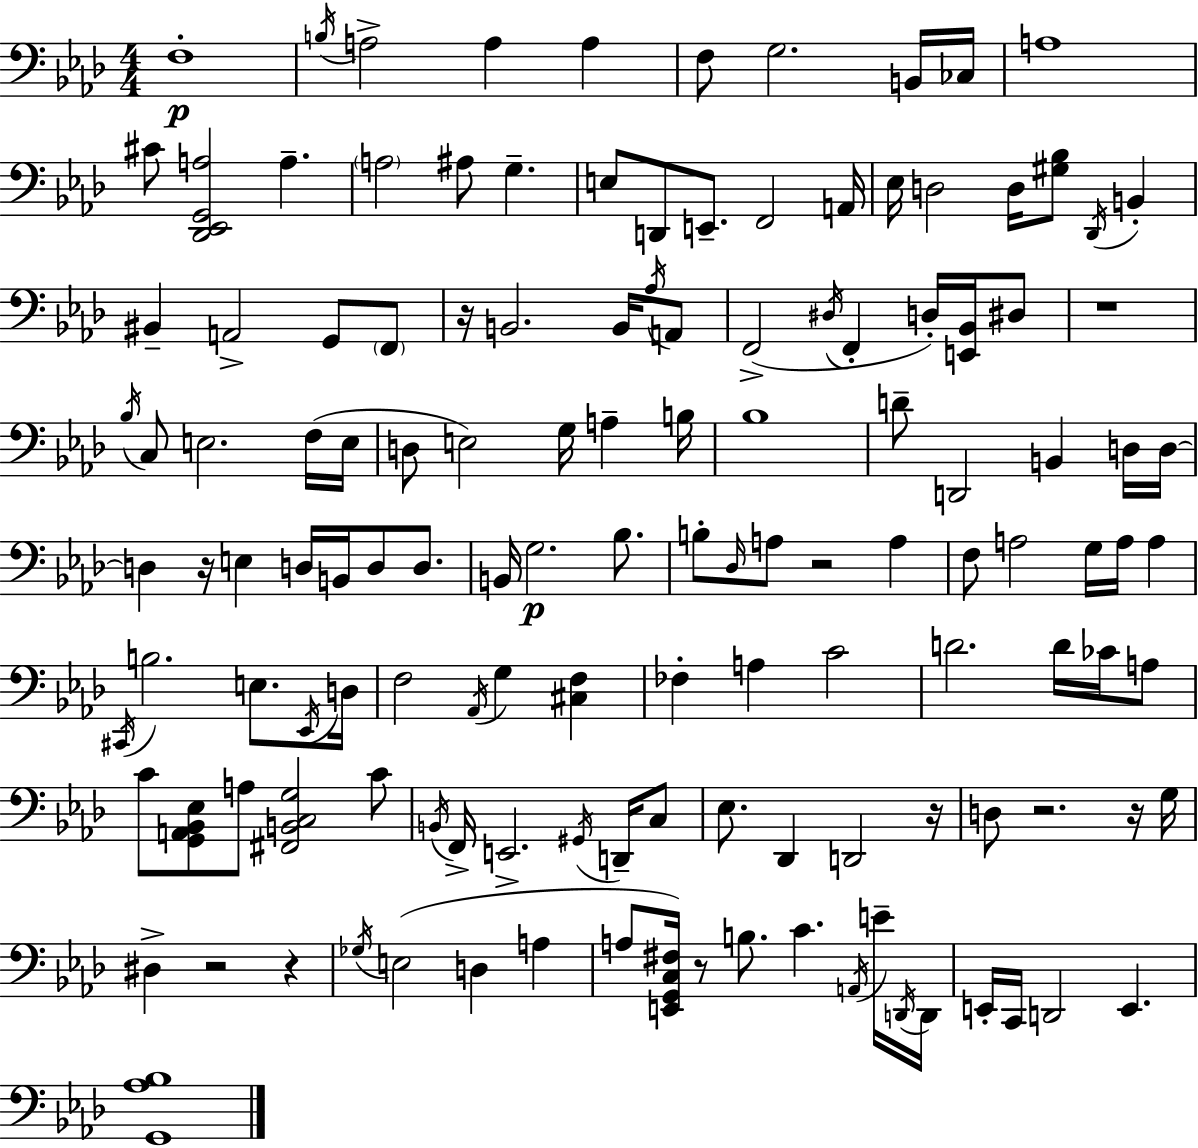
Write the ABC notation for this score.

X:1
T:
M:4/4
L:1/8
K:Ab clef=bass
!p!.F,8 | {/=B,/2} !accent!=A,4 =A,2 =A,2 | F, G,6 =B,,/2 _C,/2 | =A,8 |
^C [D,,E,,G,,=A,]4 !tenuto!=A,3 | =A,4 ^A, !tenuto!G,3 | =E, =D,, !tenuto!=E,,3/2 F,,4 =A,,/2 | E,/2 =D,4 =D,/2 [^G,B,] {/_D,,/2} .=B,,2 |
!tenuto!^B,,2 !accent!=A,,4 G,, F,, | z/2 =B,,6 =B,,/2 {/A,/2} =A,, | (!accent!F,,4 {/^D,/2} .F,,2 .=D,/2) [=E,,B,,]/2 ^D, | z8 |
{/B,/2} C, =E,6 (F,/2 =E,/2 | =D, =E,4) G,/2 !tenuto!=A,2 =B,/2 | B,8 | !tenuto!=D =D,,4 =B,,2 =D,/2 =D,/2- |
=D,2 z/2 =E,2 =D,/2 =B,,/2 =D, =D,3/2 | =B,,/2 !p!G,6 _B,3/2 | .=B, {D,/2} =A, z4 =A,2 | F, =A,4 G,/2 =A,/2 =A,2 |
{/^C,,/2} =B,6 =E,3/2 {/_E,,/2} =D,/2 | F,4 {/A,,/2} G,2 [^C,F,]2 | ._F,2 =A,2 C4 | =D6 =D/2 _C/2 =A, |
C [G,,=A,,B,,E,] =A, [^F,,=B,,C,G,]4 C | {/=B,,/2} !accent!F,,/2 !accent!=E,,6 {/^G,,/2} !tenuto!=D,,/2 C, | E,3/2 D,,2 =D,,4 z/2 | =D, z6 z/2 G,/2 |
!accent!^D,2 z4 z2 | {/_G,/2} (=E,4 =D,2 =A,2 | =A, [=E,,G,,C,^F,]/2) z =B,3/2 C3 {/=A,,/2} !tenuto!=E/2 {/=D,,/2} =D,,/2 | .=E,,/2 C,,/2 =D,,4 =E,,3 |
[G,,A,B,]8 |]